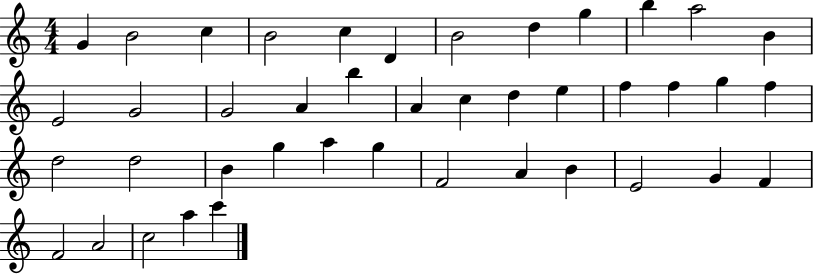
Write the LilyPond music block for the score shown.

{
  \clef treble
  \numericTimeSignature
  \time 4/4
  \key c \major
  g'4 b'2 c''4 | b'2 c''4 d'4 | b'2 d''4 g''4 | b''4 a''2 b'4 | \break e'2 g'2 | g'2 a'4 b''4 | a'4 c''4 d''4 e''4 | f''4 f''4 g''4 f''4 | \break d''2 d''2 | b'4 g''4 a''4 g''4 | f'2 a'4 b'4 | e'2 g'4 f'4 | \break f'2 a'2 | c''2 a''4 c'''4 | \bar "|."
}